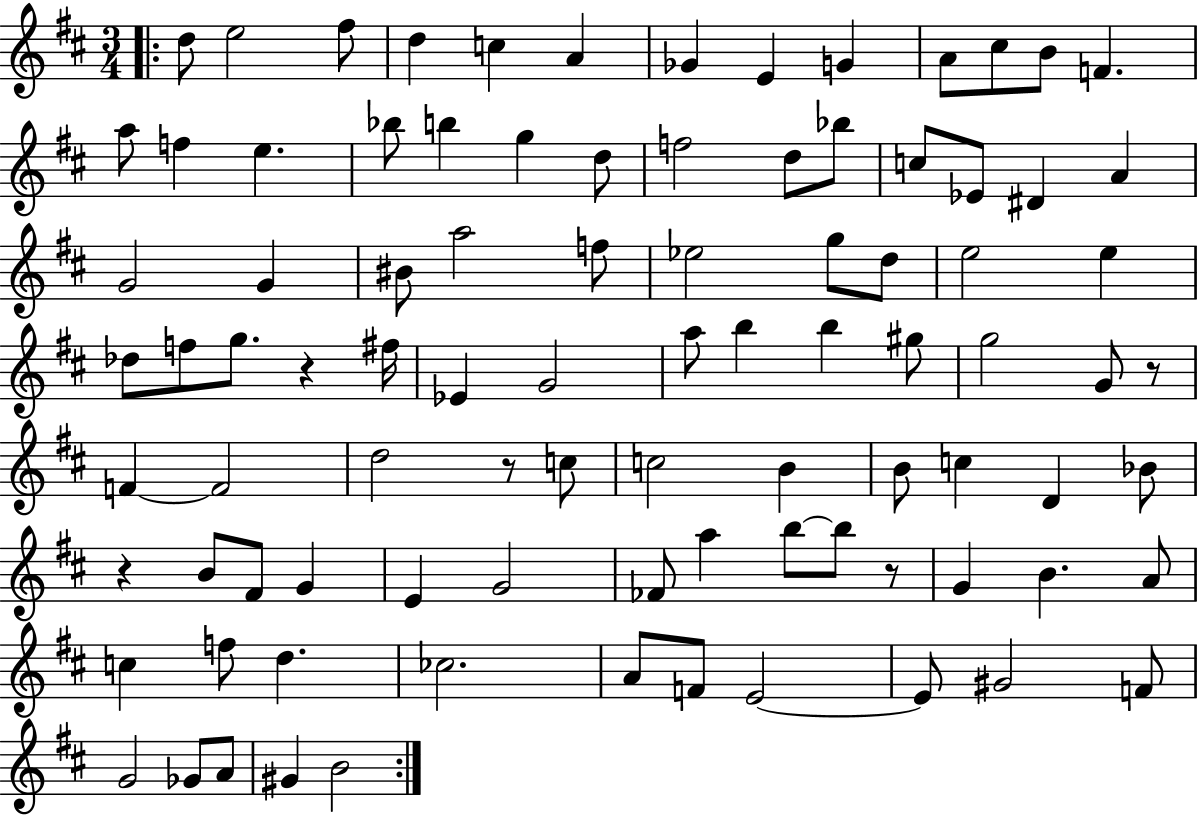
{
  \clef treble
  \numericTimeSignature
  \time 3/4
  \key d \major
  \repeat volta 2 { \bar ".|:" d''8 e''2 fis''8 | d''4 c''4 a'4 | ges'4 e'4 g'4 | a'8 cis''8 b'8 f'4. | \break a''8 f''4 e''4. | bes''8 b''4 g''4 d''8 | f''2 d''8 bes''8 | c''8 ees'8 dis'4 a'4 | \break g'2 g'4 | bis'8 a''2 f''8 | ees''2 g''8 d''8 | e''2 e''4 | \break des''8 f''8 g''8. r4 fis''16 | ees'4 g'2 | a''8 b''4 b''4 gis''8 | g''2 g'8 r8 | \break f'4~ f'2 | d''2 r8 c''8 | c''2 b'4 | b'8 c''4 d'4 bes'8 | \break r4 b'8 fis'8 g'4 | e'4 g'2 | fes'8 a''4 b''8~ b''8 r8 | g'4 b'4. a'8 | \break c''4 f''8 d''4. | ces''2. | a'8 f'8 e'2~ | e'8 gis'2 f'8 | \break g'2 ges'8 a'8 | gis'4 b'2 | }
}